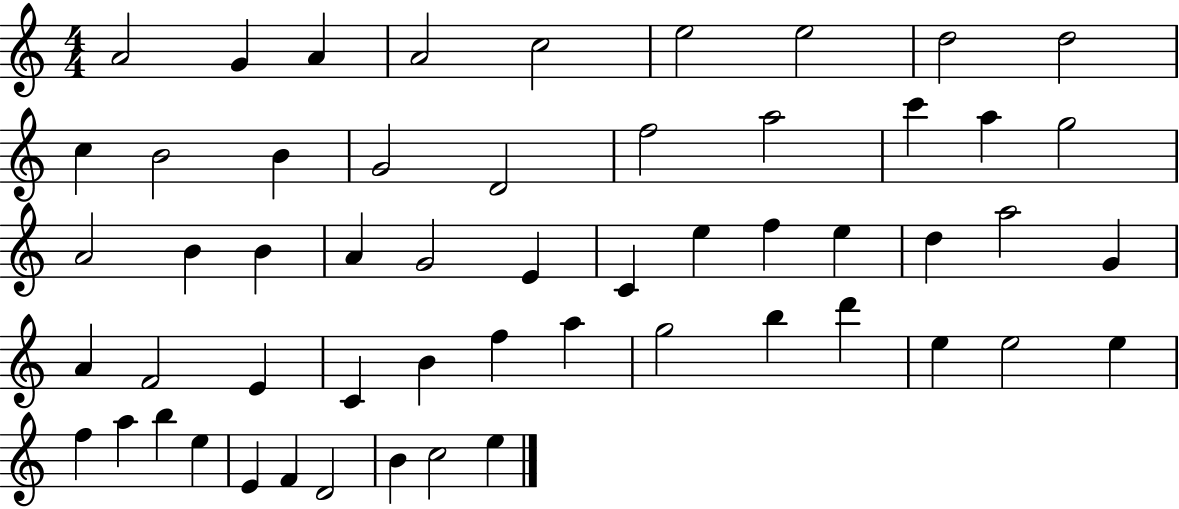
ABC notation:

X:1
T:
M:4/4
L:1/8
K:C
A4 G2 A2 | A4 c4 | e4 e4 | d4 d4 |
c2 B4 B2 | G4 D4 | f4 a4 | c'2 a2 g4 |
A4 B2 B2 | A2 G4 E2 | C2 e2 f2 e2 | d2 a4 G2 |
A2 F4 E2 | C2 B2 f2 a2 | g4 b2 d'2 | e2 e4 e2 |
f2 a2 b2 e2 | E2 F2 D4 | B2 c4 e2 |]